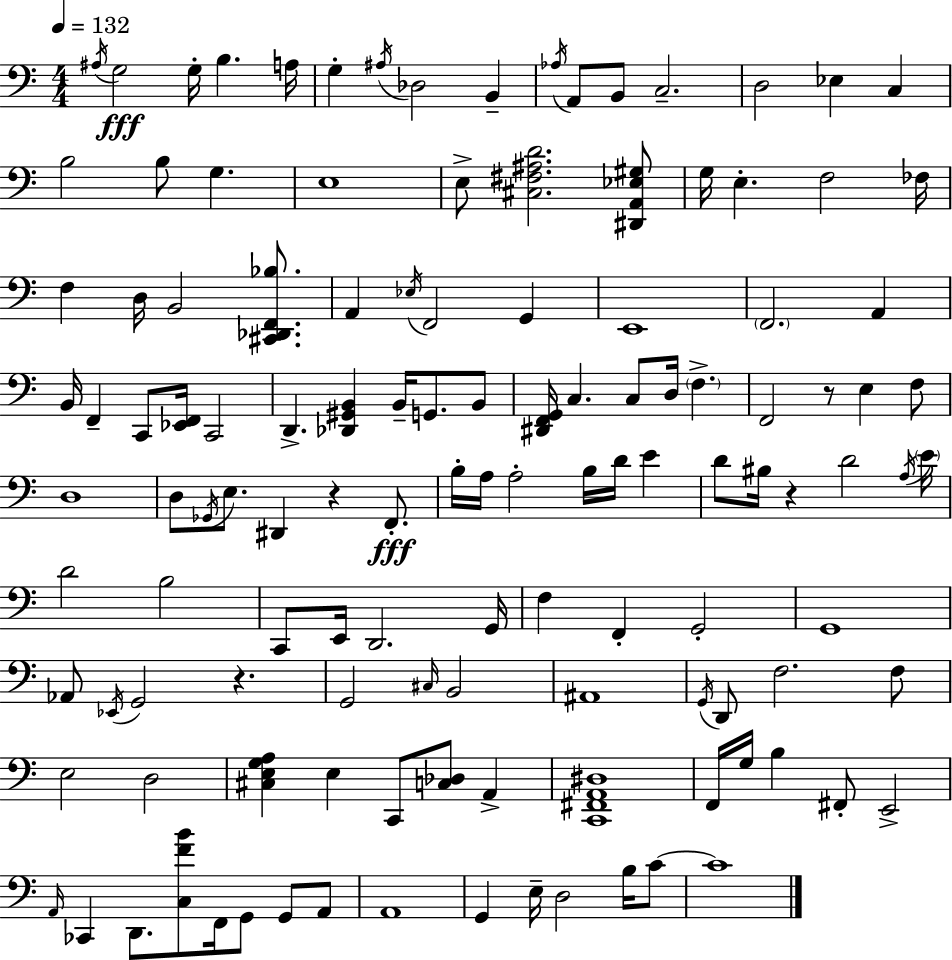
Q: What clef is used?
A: bass